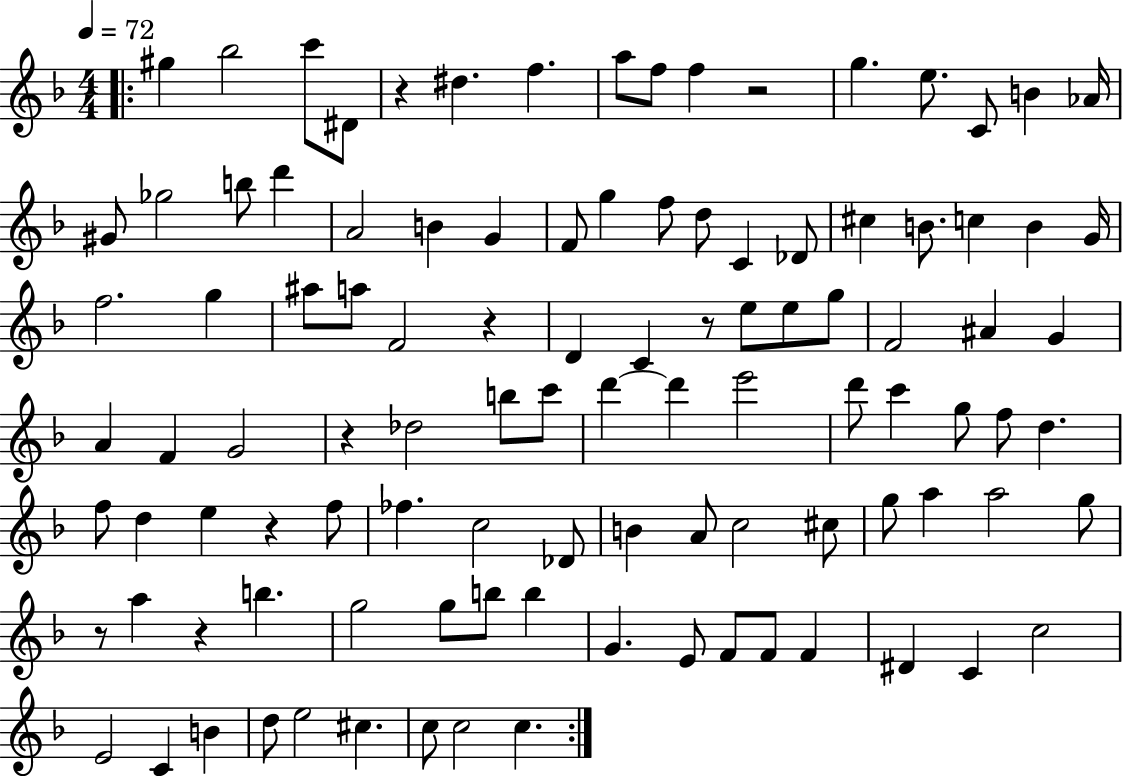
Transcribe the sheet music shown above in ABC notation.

X:1
T:
M:4/4
L:1/8
Q:1/4=72
K:F
|: ^g2 b4 c' ^D | z2 ^d3 f3 | a f f2 z4 | g3 e3/2 C =B2 _A/2 |
^G _g4 =b d'2 | A4 =B2 G2 | F g2 f d C2 _D | ^c2 =B3/2 =c2 =B2 G/2 |
f6 g2 | ^a =a F4 z2 | D2 C2 z e e g | F4 ^A2 G2 |
A2 F2 G4 | z2 _d4 =b c' | d'2- d'2 e'4 | d' c'2 g f d3 |
f d2 e2 z2 f | _f3 c4 _D | =B2 A c4 ^c | g a2 a4 g |
z a2 z2 =b3 | g4 g =b =b2 | G3 E F F F2 | ^D2 C2 c4 |
E4 C2 =B2 | d e4 ^c3 | c c4 c3 :|